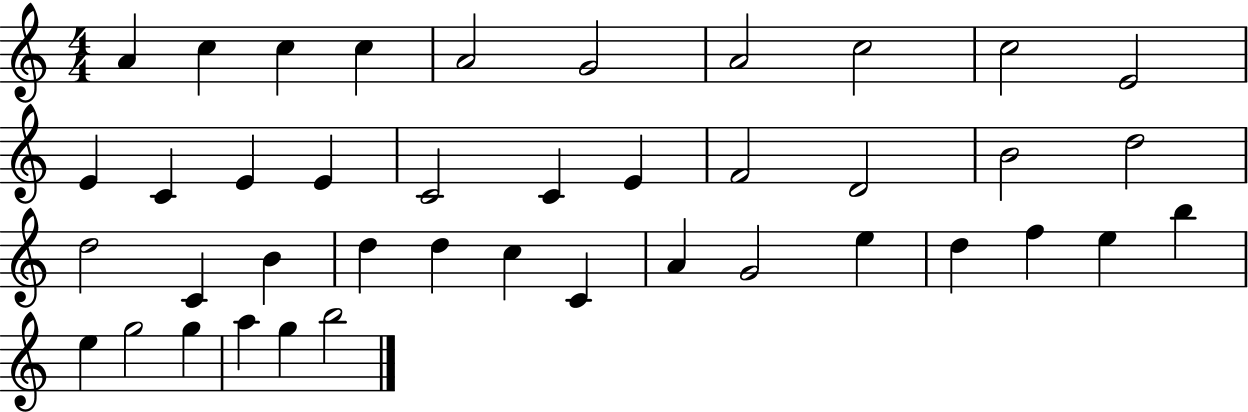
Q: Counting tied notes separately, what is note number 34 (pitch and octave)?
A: E5